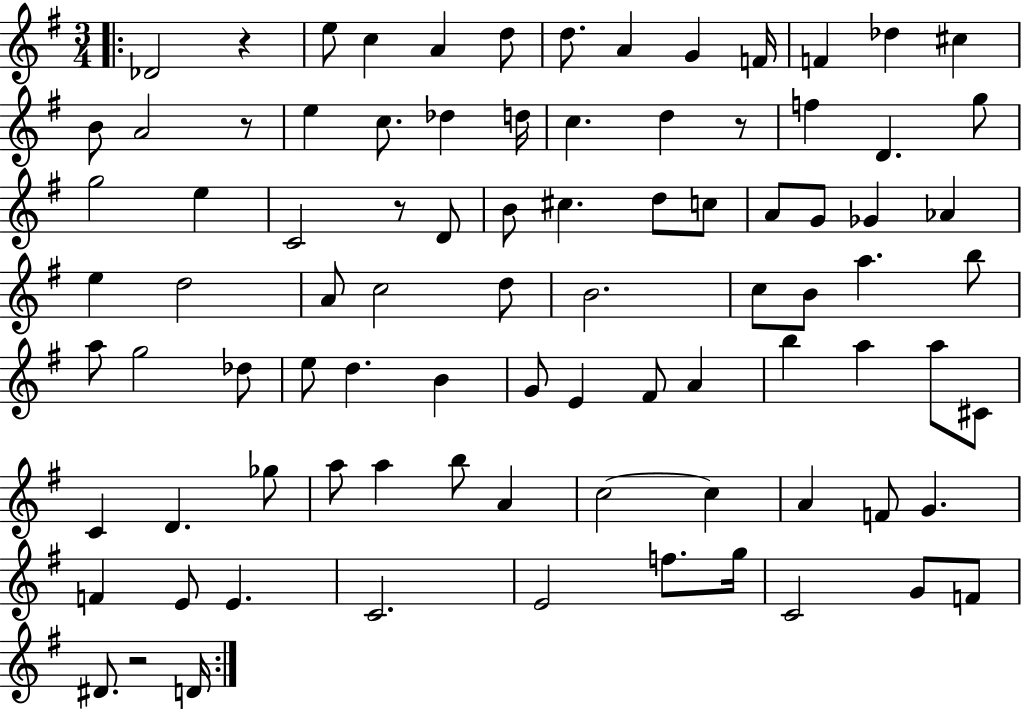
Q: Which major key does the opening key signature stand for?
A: G major